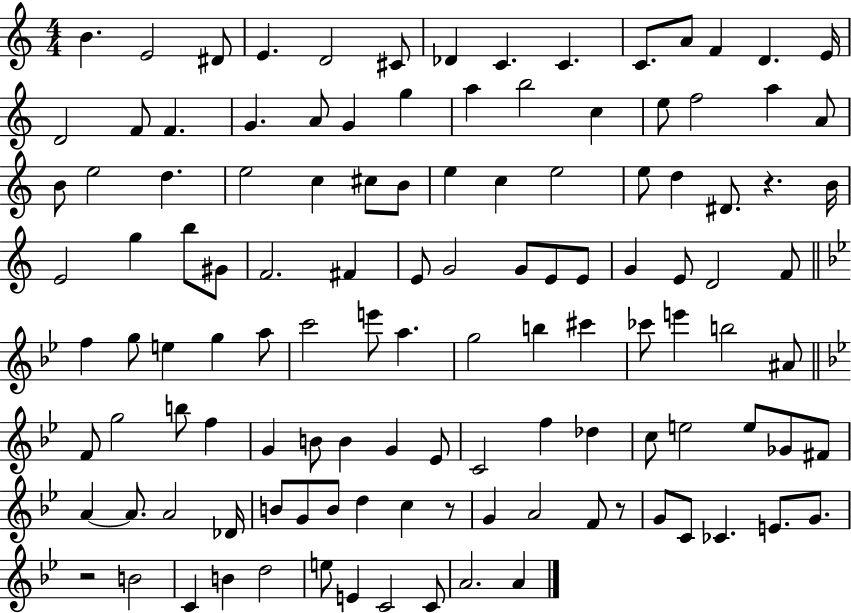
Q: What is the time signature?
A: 4/4